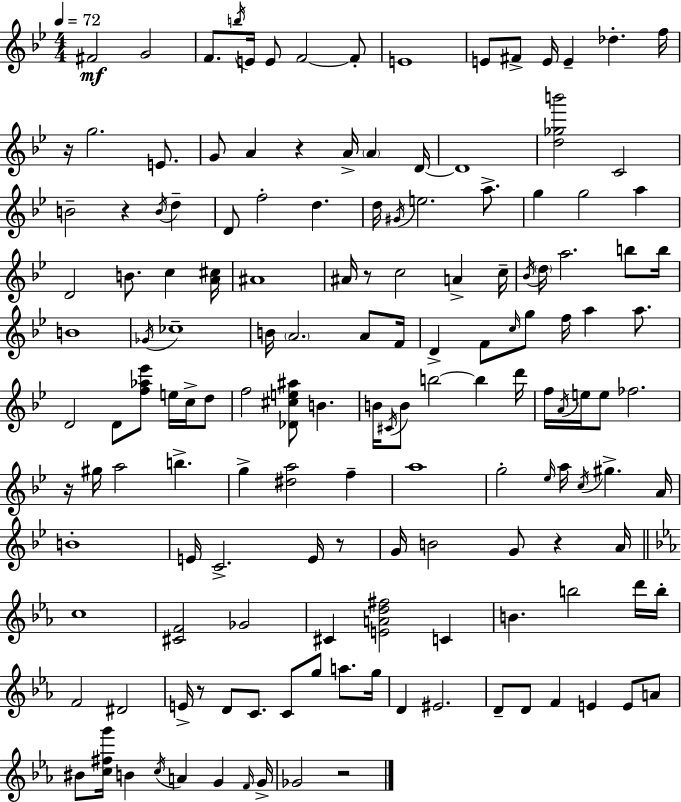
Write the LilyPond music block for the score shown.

{
  \clef treble
  \numericTimeSignature
  \time 4/4
  \key bes \major
  \tempo 4 = 72
  fis'2\mf g'2 | f'8. \acciaccatura { b''16 } e'16 e'8 f'2~ f'8-. | e'1 | e'8 fis'8-> e'16 e'4-- des''4.-. f''16 | \break r16 g''2. e'8. | g'8 a'4 r4 a'16-> \parenthesize a'4 d'16~ | d'1 | <d'' ges'' b'''>2 c'2 | \break b'2-- r4 \acciaccatura { b'16 } d''4-- | d'8 f''2-. d''4. | d''16 \acciaccatura { gis'16 } e''2. a''8.-> | g''4 g''2 a''4 | \break d'2 b'8. c''4 <a' cis''>16 | ais'1 | ais'16 r8 c''2 a'4-> c''16-- | \acciaccatura { bes'16 } \parenthesize d''16 a''2. b''8 b''16 | \break b'1 | \acciaccatura { ges'16 } ces''1-- | b'16 \parenthesize a'2. a'8 f'16 | d'4-> f'8 \grace { c''16 } g''8 f''16 a''4 a''8. | \break d'2 d'8 <f'' aes'' ees'''>8 e''16 c''16-> d''8 | f''2 <des' cis'' e'' ais''>8 b'4. | b'16 \acciaccatura { cis'16 } b'8 b''2~ b''4 d'''16 | f''16 \acciaccatura { a'16 } e''16 e''8 fes''2. | \break r16 gis''16 a''2 b''4.-> | g''4-> <dis'' a''>2 f''4-- | a''1 | g''2-. \grace { ees''16 } a''16 \acciaccatura { c''16 } gis''4.-> a'16 | \break b'1-. | e'16 c'2.-> e'16 r8 | g'16 b'2 g'8 r4 a'16 | \bar "||" \break \key ees \major c''1 | <cis' f'>2 ges'2 | cis'4 <e' a' d'' fis''>2 c'4 | b'4. b''2 d'''16 b''16-. | \break f'2 dis'2 | e'16-> r8 d'8 c'8. c'8 g''8 a''8. g''16 | d'4 eis'2. | d'8-- d'8 f'4 e'4 e'8 a'8 | \break bis'8 <c'' fis'' g'''>16 b'4 \acciaccatura { c''16 } a'4 g'4 \grace { f'16 } g'16-> | ges'2 r2 | \bar "|."
}